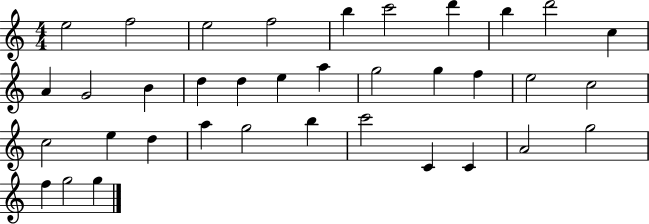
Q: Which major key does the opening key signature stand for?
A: C major